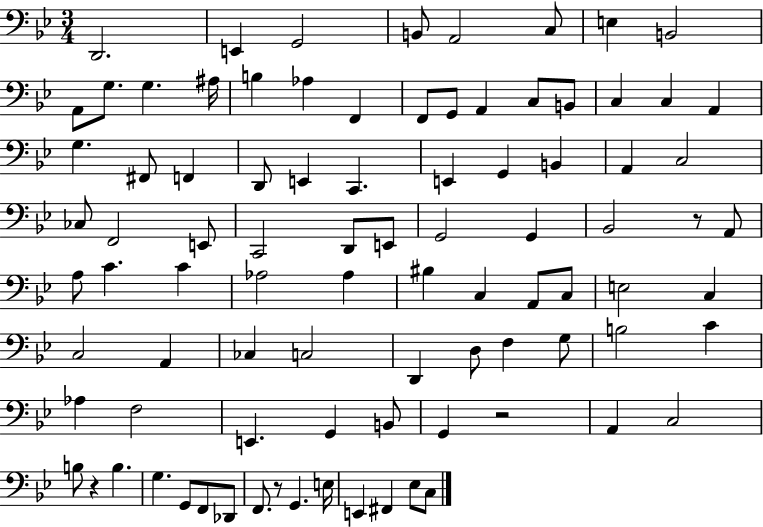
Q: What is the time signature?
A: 3/4